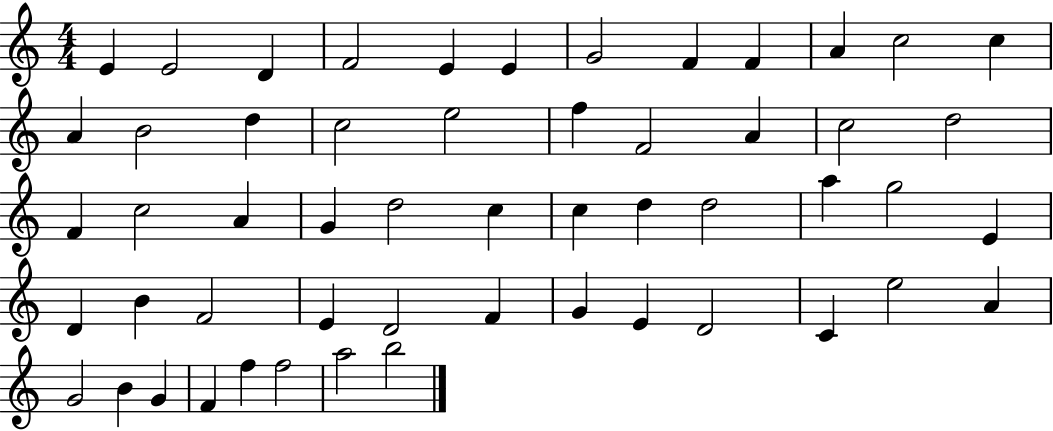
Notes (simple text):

E4/q E4/h D4/q F4/h E4/q E4/q G4/h F4/q F4/q A4/q C5/h C5/q A4/q B4/h D5/q C5/h E5/h F5/q F4/h A4/q C5/h D5/h F4/q C5/h A4/q G4/q D5/h C5/q C5/q D5/q D5/h A5/q G5/h E4/q D4/q B4/q F4/h E4/q D4/h F4/q G4/q E4/q D4/h C4/q E5/h A4/q G4/h B4/q G4/q F4/q F5/q F5/h A5/h B5/h